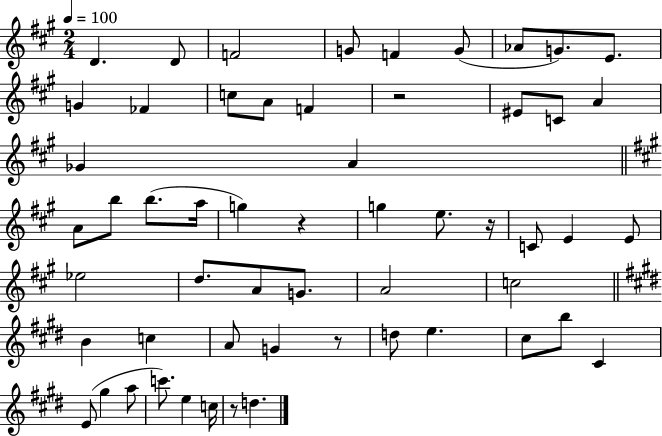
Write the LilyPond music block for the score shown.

{
  \clef treble
  \numericTimeSignature
  \time 2/4
  \key a \major
  \tempo 4 = 100
  d'4. d'8 | f'2 | g'8 f'4 g'8( | aes'8 g'8.) e'8. | \break g'4 fes'4 | c''8 a'8 f'4 | r2 | eis'8 c'8 a'4 | \break ges'4 a'4 | \bar "||" \break \key a \major a'8 b''8 b''8.( a''16 | g''4) r4 | g''4 e''8. r16 | c'8 e'4 e'8 | \break ees''2 | d''8. a'8 g'8. | a'2 | c''2 | \break \bar "||" \break \key e \major b'4 c''4 | a'8 g'4 r8 | d''8 e''4. | cis''8 b''8 cis'4 | \break e'8( gis''4 a''8 | c'''8.) e''4 c''16 | r8 d''4. | \bar "|."
}